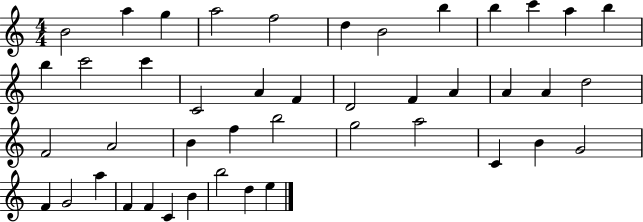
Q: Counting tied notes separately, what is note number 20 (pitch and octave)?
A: F4